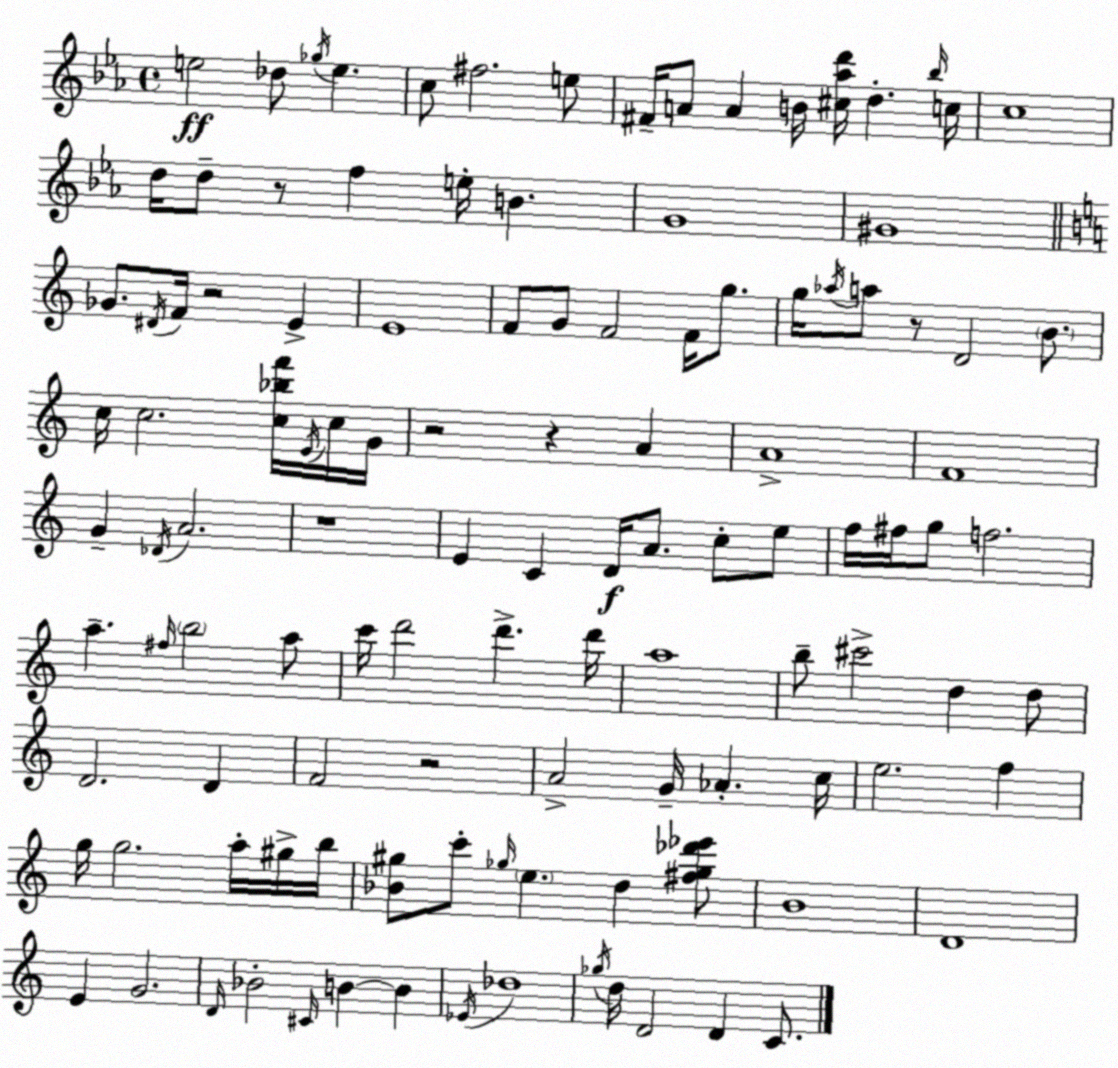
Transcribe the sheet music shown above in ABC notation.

X:1
T:
M:C
L:1/8
K:Cm
!ff!=e4 _d {/_g/2} =e3 | c ^f6 =e | !tenuto!^F/2 =A =A2 =B/2 [^c_ad']/2 .d3 {_b/2} =c/2 | c8 |
d/2 !tenuto!d z f2 .=e/2 =B3 | G8 | ^G8 ||
K:Am
_G3/2 {/^D/2} F/2 z4 !accent!E2 | E8 | F G F4 F/2 g3/2 | g/2 {/_a/2} =a z D4 B3/2 |
c/2 c6 [c_bf']/2 {/E/2} c/2 G/2 | z4 z2 A2 | !accent!A8 | F8 |
!tenuto!G2 {/_D/2} A6 | z8 | E2 C2 !f!D/2 A3/2 .c e | f/2 ^f/2 g =f6 |
!tenuto!a3 {^f/2} b4 a | c'/2 d'4 !accent!d'3 d'/2 | a8 | !tenuto!b !accent!^c'4 d2 d |
D6 D2 | F4 z4 | !accent!A4 !tenuto!G/2 ._A3 c/2 | e6 f2 |
g/2 g6 .a/2 !accent!^g/2 b/2 | [_B^g] .c' {_g/2} e3 d2 [^f_g_d'_e'] | B8 | D8 |
E2 G6 | {D/2} ._B4 {^C/2} =B2- =B2 | {/_E/2} _d8 | {/_g/2} d/2 D4 D2 C3/2 |]